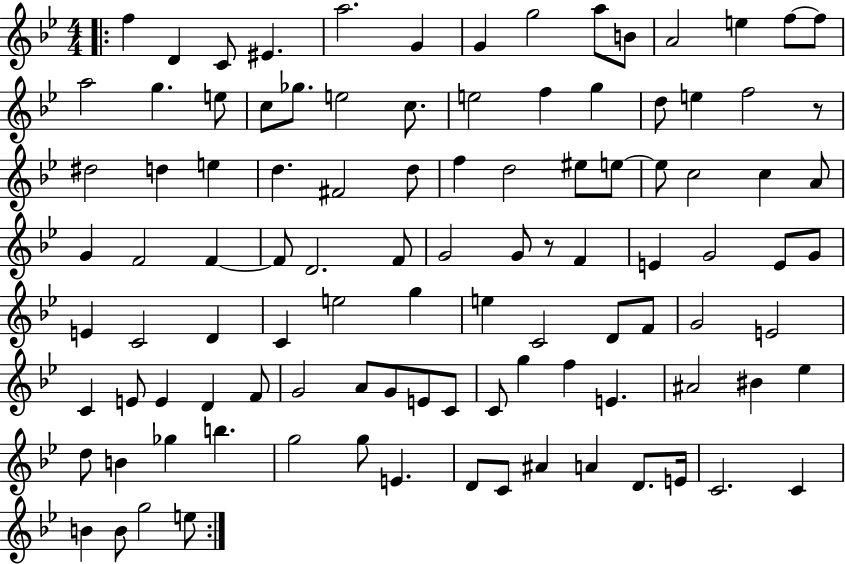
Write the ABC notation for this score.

X:1
T:
M:4/4
L:1/8
K:Bb
|: f2 D2 C ^E3 | a6 G2 | G2 g4 a =B | A4 =e2 f- f |
a4 g3 =e | c _g3/2 =e4 c3/2 | =e4 f2 g2 | d =e2 f4 z |
^d4 =d2 =e2 | d3 ^F4 d | f2 d4 ^e =e- | =e c4 c2 A |
G2 F4 F2- | F D6 F | G4 G z F2 | =E2 G4 =E G |
=E2 C4 D2 | C2 =e4 g2 | =e2 C4 D F | G4 =E4 |
C2 =E =E2 D2 F | G4 A G =E C | C g2 f2 =E3 | ^A4 ^B2 e2 |
d =B2 _g2 =b3 | g4 g =E3 | D C ^A2 =A2 D3/2 =E/2 | C6 C2 |
=B2 =B g4 =e :|